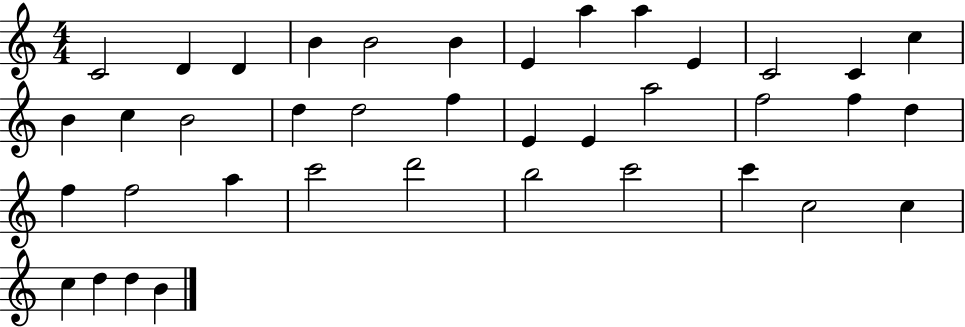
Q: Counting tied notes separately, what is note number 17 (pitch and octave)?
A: D5